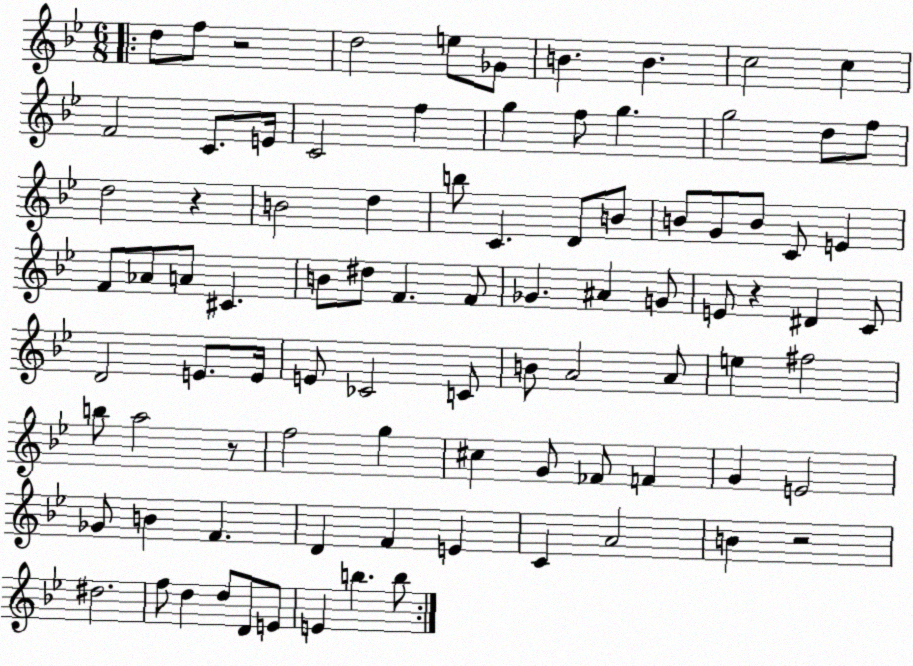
X:1
T:
M:6/8
L:1/8
K:Bb
|: d f z4 | d4 =e _G | =B3 =B3 | c4 c2 |
F4 C3/2 =E/2 | C4 f2 | g2 f g3 | g4 d f |
d4 z2 | =B4 d2 | =b C3 D =B | =B G =B C =E2 |
F _A =A ^C3 | =B ^d F3 F | _G3 ^A2 =G | =E z2 ^D2 C |
D4 =E3/2 =E/2 | =E _C4 =C | =B A4 A | =e2 ^f4 |
=b a4 z | f4 g2 | ^c2 G _F =F2 | G2 =E4 |
_G =B2 F3 | D2 F2 =E2 | C2 A4 | =B2 z4 |
^d6 | f d2 d D =E | =E2 =b3 =b :|